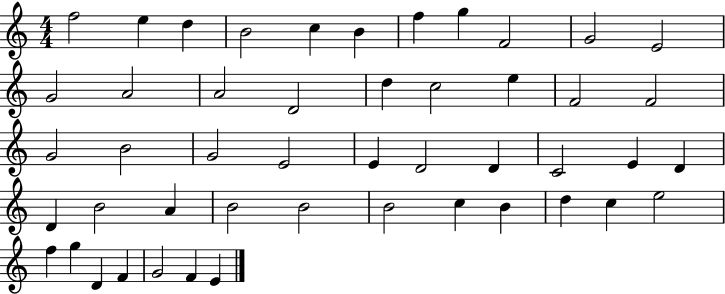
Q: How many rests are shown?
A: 0